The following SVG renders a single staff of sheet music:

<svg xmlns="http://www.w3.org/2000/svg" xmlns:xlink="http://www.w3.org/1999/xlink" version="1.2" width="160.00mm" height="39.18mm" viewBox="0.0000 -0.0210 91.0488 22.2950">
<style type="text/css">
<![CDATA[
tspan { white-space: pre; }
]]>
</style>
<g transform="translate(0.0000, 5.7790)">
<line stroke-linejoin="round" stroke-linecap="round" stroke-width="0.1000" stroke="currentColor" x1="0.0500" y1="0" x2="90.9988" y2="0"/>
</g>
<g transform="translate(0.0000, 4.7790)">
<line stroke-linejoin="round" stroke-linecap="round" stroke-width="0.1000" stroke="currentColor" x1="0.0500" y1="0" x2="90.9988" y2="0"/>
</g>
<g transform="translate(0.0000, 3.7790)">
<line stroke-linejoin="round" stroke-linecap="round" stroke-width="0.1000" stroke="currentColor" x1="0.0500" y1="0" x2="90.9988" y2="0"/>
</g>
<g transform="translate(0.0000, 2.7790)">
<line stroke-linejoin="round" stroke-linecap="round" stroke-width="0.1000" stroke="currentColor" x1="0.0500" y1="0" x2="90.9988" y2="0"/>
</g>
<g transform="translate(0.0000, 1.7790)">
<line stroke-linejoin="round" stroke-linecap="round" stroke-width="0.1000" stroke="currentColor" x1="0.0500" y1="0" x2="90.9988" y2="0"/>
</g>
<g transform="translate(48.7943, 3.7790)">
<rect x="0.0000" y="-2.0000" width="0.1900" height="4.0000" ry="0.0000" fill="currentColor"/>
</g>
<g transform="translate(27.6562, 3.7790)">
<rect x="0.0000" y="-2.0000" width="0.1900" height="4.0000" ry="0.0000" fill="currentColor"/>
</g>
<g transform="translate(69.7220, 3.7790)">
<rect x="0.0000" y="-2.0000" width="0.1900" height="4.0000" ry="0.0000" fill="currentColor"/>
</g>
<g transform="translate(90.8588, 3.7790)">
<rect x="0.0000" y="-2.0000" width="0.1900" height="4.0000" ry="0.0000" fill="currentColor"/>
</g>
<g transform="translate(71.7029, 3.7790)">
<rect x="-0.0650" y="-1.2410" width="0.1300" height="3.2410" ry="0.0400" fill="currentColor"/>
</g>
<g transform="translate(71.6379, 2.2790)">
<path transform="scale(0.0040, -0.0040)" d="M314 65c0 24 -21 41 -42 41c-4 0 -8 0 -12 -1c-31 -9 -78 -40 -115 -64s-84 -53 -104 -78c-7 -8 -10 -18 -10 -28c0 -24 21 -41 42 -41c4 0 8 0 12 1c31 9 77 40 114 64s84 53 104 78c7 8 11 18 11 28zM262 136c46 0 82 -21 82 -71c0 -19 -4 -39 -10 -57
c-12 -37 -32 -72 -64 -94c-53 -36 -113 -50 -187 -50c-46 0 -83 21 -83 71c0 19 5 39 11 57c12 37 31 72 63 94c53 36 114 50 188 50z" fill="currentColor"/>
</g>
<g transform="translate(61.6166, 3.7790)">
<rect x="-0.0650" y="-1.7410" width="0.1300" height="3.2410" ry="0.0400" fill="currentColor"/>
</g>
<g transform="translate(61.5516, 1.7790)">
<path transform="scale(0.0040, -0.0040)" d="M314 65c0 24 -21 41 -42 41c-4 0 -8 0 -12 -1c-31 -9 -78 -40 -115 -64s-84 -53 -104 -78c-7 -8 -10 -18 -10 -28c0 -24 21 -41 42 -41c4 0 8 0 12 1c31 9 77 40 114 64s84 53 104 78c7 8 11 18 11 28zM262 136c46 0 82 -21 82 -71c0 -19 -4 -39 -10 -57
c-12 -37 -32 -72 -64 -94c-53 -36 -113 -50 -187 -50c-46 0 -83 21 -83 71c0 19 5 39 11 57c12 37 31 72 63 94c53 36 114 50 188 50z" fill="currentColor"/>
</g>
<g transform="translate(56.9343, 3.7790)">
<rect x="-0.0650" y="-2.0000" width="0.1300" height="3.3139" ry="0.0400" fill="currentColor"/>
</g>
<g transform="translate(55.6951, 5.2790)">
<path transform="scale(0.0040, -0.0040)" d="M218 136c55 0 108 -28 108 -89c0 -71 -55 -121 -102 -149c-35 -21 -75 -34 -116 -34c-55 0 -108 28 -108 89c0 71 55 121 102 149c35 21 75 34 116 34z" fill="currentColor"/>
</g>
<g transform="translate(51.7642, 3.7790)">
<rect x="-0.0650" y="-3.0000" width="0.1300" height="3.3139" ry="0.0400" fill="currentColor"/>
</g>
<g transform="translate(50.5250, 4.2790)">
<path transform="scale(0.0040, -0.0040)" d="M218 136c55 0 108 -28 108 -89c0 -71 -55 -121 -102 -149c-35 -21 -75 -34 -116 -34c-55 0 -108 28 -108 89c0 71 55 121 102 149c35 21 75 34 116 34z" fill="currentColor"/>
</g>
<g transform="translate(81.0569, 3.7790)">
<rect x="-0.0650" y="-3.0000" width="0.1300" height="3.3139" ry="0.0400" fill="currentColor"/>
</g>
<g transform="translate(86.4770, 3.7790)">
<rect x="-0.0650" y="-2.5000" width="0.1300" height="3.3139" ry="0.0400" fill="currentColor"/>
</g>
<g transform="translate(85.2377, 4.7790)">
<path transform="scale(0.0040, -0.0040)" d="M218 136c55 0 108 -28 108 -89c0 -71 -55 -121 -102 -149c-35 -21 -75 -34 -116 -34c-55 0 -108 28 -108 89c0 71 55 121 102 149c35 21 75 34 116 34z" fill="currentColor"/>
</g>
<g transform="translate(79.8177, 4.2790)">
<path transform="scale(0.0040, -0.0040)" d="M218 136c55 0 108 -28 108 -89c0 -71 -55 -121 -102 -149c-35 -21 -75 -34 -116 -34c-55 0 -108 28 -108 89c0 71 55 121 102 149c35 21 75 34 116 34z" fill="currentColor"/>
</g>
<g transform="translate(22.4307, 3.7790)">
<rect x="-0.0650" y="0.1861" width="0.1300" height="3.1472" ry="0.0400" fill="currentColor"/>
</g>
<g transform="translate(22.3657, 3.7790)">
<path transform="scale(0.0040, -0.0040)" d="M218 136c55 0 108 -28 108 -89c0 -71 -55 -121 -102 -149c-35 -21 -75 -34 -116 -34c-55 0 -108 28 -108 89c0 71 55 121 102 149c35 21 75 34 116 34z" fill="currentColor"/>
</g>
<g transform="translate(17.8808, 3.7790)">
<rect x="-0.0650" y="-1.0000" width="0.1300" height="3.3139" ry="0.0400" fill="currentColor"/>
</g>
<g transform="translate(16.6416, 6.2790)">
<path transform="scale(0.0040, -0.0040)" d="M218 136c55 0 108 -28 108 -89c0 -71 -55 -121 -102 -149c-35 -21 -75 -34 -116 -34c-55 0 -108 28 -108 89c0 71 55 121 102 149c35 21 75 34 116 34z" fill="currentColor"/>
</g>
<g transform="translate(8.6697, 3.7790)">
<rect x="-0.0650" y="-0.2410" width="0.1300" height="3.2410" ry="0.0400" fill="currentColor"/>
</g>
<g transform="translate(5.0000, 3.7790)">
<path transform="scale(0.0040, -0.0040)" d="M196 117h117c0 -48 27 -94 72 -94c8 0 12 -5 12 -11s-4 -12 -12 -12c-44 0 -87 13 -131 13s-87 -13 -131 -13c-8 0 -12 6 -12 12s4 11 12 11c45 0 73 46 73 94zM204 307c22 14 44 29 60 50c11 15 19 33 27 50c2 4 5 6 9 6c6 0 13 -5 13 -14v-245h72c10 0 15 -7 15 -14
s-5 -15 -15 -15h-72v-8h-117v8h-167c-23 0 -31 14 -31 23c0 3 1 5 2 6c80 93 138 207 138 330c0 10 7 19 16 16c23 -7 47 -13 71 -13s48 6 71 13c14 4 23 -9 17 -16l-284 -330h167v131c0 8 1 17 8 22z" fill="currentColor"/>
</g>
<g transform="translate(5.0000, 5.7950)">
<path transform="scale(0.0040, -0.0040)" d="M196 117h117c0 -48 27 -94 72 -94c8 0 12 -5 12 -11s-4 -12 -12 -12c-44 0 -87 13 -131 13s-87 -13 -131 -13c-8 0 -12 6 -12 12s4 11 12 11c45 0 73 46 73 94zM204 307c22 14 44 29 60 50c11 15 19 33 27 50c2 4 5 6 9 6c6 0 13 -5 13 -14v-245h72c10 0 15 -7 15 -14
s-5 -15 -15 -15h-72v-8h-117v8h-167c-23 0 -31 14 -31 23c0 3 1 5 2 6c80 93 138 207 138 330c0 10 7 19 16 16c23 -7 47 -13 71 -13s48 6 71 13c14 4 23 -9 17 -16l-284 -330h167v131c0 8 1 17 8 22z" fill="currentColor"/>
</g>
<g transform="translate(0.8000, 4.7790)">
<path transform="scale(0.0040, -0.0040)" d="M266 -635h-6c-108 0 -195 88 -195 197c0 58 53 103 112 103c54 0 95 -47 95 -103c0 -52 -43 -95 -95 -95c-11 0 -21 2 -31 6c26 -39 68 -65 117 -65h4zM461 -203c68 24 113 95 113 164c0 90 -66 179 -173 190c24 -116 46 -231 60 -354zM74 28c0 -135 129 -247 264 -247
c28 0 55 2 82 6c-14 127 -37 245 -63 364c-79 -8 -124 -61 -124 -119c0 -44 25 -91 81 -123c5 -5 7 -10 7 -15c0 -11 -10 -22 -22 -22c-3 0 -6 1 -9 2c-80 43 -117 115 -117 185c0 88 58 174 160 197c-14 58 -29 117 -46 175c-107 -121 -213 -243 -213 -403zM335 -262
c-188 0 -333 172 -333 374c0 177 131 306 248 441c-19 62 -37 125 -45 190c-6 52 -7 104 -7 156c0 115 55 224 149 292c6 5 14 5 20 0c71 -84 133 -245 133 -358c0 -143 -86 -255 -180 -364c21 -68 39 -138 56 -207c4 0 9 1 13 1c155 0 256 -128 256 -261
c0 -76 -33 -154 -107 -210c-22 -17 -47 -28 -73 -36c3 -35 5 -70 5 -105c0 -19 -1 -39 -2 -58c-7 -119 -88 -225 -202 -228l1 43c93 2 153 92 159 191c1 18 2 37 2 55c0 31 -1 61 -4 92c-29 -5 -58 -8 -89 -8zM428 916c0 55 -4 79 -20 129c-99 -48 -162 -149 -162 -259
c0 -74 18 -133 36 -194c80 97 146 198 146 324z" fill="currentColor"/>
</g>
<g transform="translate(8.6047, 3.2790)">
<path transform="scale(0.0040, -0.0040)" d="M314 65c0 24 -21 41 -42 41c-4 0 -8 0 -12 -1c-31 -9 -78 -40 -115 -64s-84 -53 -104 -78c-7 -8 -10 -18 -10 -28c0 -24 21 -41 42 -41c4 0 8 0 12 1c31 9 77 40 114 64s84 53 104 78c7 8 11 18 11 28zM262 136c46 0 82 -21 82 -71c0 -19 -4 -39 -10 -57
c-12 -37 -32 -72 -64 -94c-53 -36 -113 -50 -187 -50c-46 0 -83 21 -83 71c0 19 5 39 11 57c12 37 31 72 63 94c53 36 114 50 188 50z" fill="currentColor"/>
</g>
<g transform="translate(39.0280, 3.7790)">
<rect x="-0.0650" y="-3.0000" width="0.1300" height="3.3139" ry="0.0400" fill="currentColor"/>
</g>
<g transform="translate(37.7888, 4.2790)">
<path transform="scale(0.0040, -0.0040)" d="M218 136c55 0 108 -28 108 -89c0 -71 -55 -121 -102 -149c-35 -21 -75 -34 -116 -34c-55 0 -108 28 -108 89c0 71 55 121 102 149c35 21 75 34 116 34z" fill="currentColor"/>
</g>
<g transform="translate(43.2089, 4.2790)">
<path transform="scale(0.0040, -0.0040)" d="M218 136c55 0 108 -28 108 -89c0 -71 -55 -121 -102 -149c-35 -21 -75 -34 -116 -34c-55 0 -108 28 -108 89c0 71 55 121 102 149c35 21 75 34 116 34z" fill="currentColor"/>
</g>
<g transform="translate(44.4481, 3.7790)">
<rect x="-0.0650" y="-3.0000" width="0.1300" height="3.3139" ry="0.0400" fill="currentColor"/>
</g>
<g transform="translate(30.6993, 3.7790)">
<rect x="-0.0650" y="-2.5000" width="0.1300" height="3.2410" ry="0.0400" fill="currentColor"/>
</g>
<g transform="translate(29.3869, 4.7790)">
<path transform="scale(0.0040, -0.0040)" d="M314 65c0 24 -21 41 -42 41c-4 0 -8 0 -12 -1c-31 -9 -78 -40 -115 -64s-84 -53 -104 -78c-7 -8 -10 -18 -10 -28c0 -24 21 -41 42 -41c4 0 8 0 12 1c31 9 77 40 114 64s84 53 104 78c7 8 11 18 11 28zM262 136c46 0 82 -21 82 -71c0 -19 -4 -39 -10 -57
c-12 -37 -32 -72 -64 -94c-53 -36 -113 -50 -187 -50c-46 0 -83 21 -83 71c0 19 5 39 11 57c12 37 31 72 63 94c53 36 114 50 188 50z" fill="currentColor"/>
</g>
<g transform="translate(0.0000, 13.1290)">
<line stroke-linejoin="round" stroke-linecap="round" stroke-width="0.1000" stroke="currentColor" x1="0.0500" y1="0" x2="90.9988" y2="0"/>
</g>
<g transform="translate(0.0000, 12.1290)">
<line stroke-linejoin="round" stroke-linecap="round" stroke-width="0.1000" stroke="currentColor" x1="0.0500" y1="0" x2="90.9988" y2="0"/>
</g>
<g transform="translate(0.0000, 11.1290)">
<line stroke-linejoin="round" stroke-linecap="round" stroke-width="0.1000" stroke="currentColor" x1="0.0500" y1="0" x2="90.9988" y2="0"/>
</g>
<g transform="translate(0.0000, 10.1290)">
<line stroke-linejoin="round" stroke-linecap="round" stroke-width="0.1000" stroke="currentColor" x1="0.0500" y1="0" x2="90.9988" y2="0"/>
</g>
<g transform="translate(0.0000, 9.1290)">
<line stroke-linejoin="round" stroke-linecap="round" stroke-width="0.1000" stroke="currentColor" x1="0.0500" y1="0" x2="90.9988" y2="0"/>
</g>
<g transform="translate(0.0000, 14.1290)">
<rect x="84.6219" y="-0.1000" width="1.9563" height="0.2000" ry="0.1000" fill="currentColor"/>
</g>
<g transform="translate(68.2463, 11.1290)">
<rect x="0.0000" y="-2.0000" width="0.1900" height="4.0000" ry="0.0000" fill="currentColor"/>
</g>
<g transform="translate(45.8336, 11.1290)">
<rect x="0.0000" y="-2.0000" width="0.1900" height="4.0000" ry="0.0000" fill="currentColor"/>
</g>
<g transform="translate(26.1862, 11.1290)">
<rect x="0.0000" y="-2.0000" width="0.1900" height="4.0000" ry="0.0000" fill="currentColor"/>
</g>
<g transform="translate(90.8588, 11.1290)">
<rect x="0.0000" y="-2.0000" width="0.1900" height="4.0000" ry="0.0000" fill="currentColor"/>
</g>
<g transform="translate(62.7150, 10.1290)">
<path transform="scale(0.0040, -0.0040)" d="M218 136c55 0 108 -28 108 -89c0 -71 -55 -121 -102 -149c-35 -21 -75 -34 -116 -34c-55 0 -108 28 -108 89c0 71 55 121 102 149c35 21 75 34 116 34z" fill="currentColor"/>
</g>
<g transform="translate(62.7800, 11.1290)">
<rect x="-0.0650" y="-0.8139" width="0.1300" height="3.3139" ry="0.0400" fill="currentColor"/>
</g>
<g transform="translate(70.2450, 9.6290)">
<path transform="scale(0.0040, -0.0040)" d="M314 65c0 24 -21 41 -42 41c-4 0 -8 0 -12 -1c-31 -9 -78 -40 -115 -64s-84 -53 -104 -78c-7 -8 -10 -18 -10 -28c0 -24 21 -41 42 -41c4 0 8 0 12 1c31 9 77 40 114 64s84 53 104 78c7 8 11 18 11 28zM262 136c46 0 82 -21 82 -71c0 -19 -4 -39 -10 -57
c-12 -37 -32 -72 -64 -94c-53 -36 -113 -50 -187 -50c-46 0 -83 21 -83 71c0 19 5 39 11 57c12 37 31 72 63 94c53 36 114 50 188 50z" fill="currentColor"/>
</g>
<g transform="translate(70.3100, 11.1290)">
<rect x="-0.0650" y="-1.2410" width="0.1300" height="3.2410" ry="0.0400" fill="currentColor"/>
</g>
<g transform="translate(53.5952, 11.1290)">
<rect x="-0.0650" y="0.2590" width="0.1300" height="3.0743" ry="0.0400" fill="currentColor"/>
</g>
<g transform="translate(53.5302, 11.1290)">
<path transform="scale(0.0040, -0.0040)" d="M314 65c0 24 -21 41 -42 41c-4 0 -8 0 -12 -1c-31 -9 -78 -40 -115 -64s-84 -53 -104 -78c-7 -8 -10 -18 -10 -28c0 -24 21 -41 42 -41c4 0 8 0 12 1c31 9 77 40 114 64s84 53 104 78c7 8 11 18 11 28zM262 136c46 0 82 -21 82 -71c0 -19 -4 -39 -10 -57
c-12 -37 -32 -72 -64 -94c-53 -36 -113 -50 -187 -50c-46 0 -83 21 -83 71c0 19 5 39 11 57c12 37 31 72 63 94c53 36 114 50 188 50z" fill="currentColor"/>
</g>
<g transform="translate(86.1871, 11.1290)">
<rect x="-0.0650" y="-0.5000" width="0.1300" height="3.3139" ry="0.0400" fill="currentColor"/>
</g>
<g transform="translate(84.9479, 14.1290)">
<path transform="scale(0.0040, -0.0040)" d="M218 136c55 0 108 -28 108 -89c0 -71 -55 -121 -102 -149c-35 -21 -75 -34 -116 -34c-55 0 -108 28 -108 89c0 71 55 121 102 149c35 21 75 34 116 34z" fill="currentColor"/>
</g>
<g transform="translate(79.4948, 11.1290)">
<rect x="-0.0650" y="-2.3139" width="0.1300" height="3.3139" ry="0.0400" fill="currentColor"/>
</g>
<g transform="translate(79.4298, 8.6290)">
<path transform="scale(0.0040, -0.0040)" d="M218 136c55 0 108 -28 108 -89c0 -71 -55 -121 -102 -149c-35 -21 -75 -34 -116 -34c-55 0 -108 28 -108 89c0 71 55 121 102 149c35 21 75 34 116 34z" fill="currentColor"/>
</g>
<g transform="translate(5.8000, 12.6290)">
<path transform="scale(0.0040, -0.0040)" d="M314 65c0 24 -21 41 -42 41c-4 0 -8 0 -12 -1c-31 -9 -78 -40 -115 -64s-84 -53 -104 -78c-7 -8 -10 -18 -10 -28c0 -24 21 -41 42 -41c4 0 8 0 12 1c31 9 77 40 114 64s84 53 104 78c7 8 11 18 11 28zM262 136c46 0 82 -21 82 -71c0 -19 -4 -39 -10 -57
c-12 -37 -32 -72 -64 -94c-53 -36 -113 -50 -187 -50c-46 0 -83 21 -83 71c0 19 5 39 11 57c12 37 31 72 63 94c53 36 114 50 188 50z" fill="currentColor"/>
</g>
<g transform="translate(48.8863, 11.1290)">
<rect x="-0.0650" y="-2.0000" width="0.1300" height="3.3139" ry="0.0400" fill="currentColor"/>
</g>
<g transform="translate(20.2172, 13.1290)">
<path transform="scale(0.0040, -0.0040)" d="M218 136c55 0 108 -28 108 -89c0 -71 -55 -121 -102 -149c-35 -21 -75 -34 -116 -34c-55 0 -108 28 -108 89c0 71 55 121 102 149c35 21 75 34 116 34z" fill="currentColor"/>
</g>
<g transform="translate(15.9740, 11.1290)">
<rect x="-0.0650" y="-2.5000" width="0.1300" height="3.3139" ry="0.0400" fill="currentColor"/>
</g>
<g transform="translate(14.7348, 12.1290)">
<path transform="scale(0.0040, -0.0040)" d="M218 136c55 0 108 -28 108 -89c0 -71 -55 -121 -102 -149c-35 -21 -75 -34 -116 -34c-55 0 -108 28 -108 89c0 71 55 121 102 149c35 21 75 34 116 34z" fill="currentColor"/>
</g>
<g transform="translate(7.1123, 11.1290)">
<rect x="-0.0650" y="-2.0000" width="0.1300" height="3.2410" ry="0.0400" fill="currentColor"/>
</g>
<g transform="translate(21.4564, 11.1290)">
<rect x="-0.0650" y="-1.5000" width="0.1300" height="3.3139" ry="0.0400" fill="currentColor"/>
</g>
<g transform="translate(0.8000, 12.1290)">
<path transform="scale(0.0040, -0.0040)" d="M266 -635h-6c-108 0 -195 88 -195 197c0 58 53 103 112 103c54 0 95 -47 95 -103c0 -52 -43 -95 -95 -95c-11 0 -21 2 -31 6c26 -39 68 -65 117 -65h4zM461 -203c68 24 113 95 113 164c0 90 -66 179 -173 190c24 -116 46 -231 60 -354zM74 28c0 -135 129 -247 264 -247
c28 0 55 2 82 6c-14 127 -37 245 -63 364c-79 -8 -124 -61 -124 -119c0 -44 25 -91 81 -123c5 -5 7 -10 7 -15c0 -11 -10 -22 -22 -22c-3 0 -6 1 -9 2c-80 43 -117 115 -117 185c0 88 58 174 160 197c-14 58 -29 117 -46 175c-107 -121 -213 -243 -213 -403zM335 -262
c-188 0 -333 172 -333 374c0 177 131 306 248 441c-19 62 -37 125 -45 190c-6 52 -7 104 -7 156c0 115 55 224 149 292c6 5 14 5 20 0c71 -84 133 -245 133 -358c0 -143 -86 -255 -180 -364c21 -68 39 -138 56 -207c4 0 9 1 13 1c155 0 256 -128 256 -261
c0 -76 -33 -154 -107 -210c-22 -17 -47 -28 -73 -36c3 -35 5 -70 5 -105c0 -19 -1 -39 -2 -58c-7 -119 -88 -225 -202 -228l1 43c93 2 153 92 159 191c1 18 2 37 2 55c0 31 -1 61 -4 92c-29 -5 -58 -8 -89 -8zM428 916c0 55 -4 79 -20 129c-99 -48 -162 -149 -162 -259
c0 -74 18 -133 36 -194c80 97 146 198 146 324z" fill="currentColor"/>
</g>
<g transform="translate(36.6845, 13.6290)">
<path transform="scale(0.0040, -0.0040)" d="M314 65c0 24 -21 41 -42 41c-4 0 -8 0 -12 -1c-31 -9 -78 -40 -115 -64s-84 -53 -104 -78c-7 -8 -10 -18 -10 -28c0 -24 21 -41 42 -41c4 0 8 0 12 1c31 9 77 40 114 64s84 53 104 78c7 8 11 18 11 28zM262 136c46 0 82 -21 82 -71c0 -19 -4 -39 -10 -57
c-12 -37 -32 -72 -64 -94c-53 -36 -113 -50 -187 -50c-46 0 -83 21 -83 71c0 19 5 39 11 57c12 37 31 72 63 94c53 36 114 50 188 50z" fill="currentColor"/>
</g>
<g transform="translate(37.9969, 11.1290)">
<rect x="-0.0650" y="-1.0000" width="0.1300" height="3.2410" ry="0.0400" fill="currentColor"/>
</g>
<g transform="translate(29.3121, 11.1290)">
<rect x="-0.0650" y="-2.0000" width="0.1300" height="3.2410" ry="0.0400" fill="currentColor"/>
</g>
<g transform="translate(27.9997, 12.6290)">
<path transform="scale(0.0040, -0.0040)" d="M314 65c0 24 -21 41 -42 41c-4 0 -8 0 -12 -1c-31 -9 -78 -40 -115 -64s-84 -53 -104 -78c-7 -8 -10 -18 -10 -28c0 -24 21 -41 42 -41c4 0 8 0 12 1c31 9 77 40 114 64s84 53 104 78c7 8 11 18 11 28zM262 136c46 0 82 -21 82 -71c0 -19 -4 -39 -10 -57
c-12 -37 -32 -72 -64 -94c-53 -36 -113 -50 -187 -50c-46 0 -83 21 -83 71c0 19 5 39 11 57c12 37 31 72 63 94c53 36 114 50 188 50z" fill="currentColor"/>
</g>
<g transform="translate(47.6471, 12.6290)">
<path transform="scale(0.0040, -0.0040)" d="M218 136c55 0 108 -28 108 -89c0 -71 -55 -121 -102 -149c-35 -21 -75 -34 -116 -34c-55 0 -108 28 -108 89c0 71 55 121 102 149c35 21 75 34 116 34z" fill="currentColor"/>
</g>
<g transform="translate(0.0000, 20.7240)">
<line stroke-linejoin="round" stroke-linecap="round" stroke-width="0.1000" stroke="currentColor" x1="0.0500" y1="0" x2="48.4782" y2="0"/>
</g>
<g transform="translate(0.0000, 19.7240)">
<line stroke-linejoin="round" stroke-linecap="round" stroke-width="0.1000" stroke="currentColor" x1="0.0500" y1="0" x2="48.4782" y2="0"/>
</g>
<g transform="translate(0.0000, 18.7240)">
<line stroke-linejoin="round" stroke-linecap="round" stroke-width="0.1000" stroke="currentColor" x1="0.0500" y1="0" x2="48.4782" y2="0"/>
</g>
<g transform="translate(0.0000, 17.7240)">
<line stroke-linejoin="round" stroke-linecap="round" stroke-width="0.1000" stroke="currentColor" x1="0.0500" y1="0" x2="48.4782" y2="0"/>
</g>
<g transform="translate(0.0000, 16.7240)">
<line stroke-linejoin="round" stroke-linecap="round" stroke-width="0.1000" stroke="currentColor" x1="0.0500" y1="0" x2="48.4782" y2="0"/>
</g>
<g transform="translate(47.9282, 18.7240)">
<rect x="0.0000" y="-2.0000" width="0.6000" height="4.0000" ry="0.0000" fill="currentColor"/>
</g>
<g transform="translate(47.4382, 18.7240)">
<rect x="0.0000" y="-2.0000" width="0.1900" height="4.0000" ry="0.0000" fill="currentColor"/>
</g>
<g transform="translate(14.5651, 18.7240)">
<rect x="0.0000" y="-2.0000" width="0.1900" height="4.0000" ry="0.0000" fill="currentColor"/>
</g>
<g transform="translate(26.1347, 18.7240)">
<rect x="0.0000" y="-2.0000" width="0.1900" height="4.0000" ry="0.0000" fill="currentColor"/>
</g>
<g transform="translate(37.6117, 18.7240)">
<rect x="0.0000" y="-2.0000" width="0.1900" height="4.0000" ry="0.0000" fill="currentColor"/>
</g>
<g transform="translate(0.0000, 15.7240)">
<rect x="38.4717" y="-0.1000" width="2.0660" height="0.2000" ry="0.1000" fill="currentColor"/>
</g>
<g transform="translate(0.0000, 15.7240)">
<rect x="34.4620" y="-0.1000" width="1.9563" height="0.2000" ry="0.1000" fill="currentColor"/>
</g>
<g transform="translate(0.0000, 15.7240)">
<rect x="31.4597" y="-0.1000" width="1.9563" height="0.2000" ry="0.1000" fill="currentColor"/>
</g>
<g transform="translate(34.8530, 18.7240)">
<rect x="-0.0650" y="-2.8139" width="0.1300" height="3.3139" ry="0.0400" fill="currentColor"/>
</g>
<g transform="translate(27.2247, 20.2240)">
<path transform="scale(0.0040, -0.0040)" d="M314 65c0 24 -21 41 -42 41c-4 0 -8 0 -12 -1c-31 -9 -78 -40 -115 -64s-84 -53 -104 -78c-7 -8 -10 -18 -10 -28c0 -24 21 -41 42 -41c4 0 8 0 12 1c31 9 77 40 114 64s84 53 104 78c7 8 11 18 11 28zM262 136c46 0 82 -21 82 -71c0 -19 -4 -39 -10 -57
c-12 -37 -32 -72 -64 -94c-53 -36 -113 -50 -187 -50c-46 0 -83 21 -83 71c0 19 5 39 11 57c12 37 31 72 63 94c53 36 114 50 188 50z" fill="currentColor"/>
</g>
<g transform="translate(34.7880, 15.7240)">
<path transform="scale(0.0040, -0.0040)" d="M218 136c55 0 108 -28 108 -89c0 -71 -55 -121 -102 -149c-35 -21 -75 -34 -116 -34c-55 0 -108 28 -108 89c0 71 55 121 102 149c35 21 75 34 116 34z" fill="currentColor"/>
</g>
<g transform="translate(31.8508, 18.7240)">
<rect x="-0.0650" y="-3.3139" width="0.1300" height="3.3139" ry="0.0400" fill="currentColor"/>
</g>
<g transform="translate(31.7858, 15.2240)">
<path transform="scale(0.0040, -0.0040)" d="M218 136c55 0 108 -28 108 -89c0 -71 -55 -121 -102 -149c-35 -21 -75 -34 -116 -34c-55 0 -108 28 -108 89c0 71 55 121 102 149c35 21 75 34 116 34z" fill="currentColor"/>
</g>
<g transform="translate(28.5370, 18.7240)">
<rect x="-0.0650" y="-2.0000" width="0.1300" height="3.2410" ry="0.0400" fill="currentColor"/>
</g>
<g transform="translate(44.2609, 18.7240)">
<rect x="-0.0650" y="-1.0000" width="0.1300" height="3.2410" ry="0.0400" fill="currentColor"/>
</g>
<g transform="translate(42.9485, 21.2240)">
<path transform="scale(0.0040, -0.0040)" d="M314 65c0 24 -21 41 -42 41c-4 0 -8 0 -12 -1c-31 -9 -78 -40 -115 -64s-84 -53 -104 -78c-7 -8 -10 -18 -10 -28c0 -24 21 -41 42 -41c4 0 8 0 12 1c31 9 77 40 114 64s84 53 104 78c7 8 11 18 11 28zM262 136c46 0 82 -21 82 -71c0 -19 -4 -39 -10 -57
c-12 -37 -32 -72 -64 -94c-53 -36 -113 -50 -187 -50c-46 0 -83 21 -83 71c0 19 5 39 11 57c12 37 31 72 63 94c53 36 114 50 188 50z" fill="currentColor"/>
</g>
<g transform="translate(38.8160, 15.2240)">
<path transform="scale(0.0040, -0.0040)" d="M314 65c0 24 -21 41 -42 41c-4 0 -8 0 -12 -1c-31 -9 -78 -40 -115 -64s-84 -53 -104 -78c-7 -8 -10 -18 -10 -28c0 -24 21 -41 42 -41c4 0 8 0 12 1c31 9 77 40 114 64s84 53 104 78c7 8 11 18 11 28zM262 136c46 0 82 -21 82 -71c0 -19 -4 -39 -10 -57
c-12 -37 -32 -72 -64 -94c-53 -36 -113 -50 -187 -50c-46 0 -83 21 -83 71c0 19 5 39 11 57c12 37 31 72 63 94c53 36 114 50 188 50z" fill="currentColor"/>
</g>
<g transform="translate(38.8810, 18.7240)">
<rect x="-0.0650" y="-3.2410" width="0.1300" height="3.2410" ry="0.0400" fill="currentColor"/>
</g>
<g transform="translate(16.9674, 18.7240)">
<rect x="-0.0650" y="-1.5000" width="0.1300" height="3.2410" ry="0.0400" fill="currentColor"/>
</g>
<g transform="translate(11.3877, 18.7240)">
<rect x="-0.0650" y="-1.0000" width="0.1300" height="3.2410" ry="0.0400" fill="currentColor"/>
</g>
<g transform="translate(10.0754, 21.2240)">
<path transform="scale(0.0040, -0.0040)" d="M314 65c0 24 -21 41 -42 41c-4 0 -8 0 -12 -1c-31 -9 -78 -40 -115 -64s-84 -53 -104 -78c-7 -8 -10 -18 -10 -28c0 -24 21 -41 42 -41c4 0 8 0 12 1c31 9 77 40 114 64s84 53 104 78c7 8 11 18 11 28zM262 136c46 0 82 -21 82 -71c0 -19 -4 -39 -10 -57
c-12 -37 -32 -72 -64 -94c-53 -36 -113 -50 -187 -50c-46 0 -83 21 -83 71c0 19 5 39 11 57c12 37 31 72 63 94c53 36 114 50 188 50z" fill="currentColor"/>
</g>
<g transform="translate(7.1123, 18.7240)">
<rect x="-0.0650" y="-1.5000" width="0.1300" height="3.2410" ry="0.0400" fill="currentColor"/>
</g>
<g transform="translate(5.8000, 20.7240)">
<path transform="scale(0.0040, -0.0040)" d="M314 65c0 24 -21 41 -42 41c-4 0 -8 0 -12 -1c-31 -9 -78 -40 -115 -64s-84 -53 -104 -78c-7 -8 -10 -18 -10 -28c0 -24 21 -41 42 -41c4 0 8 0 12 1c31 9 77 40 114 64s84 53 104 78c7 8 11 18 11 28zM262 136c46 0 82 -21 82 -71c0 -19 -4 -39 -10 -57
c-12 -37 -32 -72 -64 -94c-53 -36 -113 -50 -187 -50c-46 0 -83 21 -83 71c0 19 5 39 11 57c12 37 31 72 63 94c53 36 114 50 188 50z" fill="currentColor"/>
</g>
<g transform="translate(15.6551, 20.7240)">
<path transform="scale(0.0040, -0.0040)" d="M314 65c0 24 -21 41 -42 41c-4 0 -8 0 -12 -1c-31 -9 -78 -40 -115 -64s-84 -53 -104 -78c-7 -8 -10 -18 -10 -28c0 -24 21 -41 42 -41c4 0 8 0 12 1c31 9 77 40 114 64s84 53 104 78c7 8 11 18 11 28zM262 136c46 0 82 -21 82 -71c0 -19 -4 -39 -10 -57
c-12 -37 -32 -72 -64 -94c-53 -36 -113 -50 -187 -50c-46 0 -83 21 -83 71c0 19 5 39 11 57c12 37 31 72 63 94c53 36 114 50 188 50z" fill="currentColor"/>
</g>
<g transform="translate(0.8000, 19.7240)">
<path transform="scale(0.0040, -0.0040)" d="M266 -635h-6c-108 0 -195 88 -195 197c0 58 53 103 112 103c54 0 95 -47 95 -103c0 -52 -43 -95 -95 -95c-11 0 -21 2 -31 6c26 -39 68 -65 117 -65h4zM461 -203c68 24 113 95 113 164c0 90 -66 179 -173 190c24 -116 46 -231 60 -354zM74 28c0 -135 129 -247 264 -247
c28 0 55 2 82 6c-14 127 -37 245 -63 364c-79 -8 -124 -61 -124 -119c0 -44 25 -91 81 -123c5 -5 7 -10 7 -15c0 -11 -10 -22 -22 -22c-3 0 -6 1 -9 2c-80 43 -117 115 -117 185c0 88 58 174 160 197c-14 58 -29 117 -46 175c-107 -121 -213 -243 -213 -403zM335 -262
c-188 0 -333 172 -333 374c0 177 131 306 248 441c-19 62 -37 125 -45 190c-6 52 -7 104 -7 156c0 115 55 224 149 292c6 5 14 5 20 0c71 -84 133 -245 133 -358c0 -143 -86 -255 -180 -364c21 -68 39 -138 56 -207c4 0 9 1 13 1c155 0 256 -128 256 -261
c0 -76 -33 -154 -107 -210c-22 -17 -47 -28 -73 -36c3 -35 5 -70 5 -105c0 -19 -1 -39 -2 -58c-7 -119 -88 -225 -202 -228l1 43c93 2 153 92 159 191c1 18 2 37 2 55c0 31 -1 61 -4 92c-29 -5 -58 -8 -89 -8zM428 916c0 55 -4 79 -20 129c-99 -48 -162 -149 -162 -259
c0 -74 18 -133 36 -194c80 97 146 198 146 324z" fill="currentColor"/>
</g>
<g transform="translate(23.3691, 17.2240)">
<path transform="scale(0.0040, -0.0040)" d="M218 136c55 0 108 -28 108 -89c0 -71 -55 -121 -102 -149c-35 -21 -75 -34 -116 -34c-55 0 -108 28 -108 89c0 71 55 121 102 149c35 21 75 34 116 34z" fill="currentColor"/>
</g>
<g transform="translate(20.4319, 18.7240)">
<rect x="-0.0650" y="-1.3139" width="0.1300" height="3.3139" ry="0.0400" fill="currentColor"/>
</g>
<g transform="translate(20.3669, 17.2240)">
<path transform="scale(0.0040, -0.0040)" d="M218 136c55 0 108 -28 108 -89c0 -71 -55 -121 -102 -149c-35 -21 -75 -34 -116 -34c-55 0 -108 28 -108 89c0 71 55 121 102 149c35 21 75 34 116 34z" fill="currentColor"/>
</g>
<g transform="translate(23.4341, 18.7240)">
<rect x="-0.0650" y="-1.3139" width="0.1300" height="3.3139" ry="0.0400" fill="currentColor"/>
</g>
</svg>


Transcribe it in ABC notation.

X:1
T:
M:4/4
L:1/8
K:C
c4 D2 B2 | G4 A2 A2 | A2 F2 f4 | e4 A2 G2 |
F4 G2 E2 | F4 D4 | F2 B4 d2 | e4 g2 C2 |
E4 D4 | E4 e2 e2 | F4 b2 a2 | b4 D4 |]